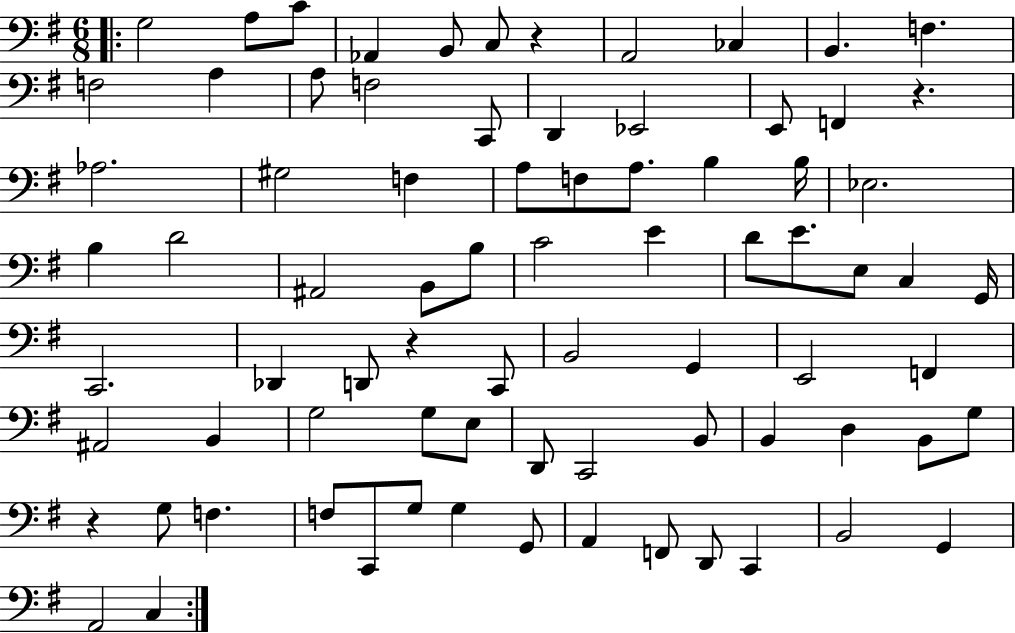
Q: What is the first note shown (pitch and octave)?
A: G3